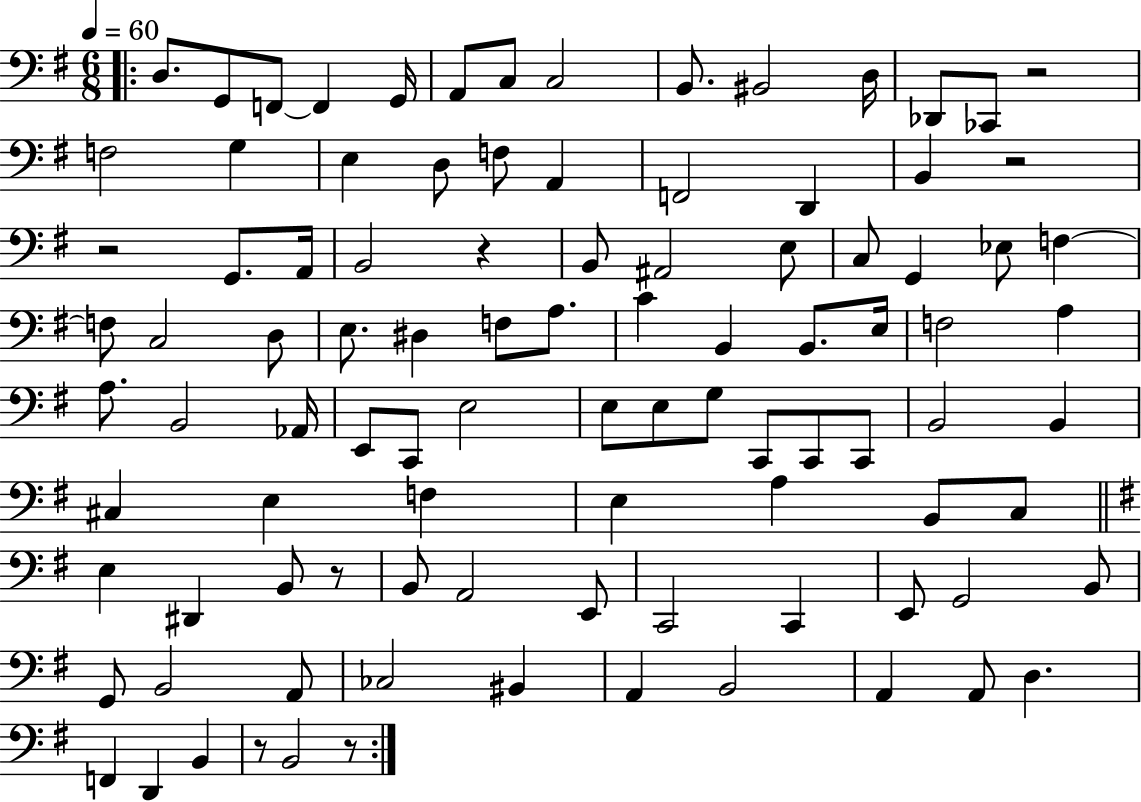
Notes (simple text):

D3/e. G2/e F2/e F2/q G2/s A2/e C3/e C3/h B2/e. B#2/h D3/s Db2/e Cb2/e R/h F3/h G3/q E3/q D3/e F3/e A2/q F2/h D2/q B2/q R/h R/h G2/e. A2/s B2/h R/q B2/e A#2/h E3/e C3/e G2/q Eb3/e F3/q F3/e C3/h D3/e E3/e. D#3/q F3/e A3/e. C4/q B2/q B2/e. E3/s F3/h A3/q A3/e. B2/h Ab2/s E2/e C2/e E3/h E3/e E3/e G3/e C2/e C2/e C2/e B2/h B2/q C#3/q E3/q F3/q E3/q A3/q B2/e C3/e E3/q D#2/q B2/e R/e B2/e A2/h E2/e C2/h C2/q E2/e G2/h B2/e G2/e B2/h A2/e Cb3/h B#2/q A2/q B2/h A2/q A2/e D3/q. F2/q D2/q B2/q R/e B2/h R/e